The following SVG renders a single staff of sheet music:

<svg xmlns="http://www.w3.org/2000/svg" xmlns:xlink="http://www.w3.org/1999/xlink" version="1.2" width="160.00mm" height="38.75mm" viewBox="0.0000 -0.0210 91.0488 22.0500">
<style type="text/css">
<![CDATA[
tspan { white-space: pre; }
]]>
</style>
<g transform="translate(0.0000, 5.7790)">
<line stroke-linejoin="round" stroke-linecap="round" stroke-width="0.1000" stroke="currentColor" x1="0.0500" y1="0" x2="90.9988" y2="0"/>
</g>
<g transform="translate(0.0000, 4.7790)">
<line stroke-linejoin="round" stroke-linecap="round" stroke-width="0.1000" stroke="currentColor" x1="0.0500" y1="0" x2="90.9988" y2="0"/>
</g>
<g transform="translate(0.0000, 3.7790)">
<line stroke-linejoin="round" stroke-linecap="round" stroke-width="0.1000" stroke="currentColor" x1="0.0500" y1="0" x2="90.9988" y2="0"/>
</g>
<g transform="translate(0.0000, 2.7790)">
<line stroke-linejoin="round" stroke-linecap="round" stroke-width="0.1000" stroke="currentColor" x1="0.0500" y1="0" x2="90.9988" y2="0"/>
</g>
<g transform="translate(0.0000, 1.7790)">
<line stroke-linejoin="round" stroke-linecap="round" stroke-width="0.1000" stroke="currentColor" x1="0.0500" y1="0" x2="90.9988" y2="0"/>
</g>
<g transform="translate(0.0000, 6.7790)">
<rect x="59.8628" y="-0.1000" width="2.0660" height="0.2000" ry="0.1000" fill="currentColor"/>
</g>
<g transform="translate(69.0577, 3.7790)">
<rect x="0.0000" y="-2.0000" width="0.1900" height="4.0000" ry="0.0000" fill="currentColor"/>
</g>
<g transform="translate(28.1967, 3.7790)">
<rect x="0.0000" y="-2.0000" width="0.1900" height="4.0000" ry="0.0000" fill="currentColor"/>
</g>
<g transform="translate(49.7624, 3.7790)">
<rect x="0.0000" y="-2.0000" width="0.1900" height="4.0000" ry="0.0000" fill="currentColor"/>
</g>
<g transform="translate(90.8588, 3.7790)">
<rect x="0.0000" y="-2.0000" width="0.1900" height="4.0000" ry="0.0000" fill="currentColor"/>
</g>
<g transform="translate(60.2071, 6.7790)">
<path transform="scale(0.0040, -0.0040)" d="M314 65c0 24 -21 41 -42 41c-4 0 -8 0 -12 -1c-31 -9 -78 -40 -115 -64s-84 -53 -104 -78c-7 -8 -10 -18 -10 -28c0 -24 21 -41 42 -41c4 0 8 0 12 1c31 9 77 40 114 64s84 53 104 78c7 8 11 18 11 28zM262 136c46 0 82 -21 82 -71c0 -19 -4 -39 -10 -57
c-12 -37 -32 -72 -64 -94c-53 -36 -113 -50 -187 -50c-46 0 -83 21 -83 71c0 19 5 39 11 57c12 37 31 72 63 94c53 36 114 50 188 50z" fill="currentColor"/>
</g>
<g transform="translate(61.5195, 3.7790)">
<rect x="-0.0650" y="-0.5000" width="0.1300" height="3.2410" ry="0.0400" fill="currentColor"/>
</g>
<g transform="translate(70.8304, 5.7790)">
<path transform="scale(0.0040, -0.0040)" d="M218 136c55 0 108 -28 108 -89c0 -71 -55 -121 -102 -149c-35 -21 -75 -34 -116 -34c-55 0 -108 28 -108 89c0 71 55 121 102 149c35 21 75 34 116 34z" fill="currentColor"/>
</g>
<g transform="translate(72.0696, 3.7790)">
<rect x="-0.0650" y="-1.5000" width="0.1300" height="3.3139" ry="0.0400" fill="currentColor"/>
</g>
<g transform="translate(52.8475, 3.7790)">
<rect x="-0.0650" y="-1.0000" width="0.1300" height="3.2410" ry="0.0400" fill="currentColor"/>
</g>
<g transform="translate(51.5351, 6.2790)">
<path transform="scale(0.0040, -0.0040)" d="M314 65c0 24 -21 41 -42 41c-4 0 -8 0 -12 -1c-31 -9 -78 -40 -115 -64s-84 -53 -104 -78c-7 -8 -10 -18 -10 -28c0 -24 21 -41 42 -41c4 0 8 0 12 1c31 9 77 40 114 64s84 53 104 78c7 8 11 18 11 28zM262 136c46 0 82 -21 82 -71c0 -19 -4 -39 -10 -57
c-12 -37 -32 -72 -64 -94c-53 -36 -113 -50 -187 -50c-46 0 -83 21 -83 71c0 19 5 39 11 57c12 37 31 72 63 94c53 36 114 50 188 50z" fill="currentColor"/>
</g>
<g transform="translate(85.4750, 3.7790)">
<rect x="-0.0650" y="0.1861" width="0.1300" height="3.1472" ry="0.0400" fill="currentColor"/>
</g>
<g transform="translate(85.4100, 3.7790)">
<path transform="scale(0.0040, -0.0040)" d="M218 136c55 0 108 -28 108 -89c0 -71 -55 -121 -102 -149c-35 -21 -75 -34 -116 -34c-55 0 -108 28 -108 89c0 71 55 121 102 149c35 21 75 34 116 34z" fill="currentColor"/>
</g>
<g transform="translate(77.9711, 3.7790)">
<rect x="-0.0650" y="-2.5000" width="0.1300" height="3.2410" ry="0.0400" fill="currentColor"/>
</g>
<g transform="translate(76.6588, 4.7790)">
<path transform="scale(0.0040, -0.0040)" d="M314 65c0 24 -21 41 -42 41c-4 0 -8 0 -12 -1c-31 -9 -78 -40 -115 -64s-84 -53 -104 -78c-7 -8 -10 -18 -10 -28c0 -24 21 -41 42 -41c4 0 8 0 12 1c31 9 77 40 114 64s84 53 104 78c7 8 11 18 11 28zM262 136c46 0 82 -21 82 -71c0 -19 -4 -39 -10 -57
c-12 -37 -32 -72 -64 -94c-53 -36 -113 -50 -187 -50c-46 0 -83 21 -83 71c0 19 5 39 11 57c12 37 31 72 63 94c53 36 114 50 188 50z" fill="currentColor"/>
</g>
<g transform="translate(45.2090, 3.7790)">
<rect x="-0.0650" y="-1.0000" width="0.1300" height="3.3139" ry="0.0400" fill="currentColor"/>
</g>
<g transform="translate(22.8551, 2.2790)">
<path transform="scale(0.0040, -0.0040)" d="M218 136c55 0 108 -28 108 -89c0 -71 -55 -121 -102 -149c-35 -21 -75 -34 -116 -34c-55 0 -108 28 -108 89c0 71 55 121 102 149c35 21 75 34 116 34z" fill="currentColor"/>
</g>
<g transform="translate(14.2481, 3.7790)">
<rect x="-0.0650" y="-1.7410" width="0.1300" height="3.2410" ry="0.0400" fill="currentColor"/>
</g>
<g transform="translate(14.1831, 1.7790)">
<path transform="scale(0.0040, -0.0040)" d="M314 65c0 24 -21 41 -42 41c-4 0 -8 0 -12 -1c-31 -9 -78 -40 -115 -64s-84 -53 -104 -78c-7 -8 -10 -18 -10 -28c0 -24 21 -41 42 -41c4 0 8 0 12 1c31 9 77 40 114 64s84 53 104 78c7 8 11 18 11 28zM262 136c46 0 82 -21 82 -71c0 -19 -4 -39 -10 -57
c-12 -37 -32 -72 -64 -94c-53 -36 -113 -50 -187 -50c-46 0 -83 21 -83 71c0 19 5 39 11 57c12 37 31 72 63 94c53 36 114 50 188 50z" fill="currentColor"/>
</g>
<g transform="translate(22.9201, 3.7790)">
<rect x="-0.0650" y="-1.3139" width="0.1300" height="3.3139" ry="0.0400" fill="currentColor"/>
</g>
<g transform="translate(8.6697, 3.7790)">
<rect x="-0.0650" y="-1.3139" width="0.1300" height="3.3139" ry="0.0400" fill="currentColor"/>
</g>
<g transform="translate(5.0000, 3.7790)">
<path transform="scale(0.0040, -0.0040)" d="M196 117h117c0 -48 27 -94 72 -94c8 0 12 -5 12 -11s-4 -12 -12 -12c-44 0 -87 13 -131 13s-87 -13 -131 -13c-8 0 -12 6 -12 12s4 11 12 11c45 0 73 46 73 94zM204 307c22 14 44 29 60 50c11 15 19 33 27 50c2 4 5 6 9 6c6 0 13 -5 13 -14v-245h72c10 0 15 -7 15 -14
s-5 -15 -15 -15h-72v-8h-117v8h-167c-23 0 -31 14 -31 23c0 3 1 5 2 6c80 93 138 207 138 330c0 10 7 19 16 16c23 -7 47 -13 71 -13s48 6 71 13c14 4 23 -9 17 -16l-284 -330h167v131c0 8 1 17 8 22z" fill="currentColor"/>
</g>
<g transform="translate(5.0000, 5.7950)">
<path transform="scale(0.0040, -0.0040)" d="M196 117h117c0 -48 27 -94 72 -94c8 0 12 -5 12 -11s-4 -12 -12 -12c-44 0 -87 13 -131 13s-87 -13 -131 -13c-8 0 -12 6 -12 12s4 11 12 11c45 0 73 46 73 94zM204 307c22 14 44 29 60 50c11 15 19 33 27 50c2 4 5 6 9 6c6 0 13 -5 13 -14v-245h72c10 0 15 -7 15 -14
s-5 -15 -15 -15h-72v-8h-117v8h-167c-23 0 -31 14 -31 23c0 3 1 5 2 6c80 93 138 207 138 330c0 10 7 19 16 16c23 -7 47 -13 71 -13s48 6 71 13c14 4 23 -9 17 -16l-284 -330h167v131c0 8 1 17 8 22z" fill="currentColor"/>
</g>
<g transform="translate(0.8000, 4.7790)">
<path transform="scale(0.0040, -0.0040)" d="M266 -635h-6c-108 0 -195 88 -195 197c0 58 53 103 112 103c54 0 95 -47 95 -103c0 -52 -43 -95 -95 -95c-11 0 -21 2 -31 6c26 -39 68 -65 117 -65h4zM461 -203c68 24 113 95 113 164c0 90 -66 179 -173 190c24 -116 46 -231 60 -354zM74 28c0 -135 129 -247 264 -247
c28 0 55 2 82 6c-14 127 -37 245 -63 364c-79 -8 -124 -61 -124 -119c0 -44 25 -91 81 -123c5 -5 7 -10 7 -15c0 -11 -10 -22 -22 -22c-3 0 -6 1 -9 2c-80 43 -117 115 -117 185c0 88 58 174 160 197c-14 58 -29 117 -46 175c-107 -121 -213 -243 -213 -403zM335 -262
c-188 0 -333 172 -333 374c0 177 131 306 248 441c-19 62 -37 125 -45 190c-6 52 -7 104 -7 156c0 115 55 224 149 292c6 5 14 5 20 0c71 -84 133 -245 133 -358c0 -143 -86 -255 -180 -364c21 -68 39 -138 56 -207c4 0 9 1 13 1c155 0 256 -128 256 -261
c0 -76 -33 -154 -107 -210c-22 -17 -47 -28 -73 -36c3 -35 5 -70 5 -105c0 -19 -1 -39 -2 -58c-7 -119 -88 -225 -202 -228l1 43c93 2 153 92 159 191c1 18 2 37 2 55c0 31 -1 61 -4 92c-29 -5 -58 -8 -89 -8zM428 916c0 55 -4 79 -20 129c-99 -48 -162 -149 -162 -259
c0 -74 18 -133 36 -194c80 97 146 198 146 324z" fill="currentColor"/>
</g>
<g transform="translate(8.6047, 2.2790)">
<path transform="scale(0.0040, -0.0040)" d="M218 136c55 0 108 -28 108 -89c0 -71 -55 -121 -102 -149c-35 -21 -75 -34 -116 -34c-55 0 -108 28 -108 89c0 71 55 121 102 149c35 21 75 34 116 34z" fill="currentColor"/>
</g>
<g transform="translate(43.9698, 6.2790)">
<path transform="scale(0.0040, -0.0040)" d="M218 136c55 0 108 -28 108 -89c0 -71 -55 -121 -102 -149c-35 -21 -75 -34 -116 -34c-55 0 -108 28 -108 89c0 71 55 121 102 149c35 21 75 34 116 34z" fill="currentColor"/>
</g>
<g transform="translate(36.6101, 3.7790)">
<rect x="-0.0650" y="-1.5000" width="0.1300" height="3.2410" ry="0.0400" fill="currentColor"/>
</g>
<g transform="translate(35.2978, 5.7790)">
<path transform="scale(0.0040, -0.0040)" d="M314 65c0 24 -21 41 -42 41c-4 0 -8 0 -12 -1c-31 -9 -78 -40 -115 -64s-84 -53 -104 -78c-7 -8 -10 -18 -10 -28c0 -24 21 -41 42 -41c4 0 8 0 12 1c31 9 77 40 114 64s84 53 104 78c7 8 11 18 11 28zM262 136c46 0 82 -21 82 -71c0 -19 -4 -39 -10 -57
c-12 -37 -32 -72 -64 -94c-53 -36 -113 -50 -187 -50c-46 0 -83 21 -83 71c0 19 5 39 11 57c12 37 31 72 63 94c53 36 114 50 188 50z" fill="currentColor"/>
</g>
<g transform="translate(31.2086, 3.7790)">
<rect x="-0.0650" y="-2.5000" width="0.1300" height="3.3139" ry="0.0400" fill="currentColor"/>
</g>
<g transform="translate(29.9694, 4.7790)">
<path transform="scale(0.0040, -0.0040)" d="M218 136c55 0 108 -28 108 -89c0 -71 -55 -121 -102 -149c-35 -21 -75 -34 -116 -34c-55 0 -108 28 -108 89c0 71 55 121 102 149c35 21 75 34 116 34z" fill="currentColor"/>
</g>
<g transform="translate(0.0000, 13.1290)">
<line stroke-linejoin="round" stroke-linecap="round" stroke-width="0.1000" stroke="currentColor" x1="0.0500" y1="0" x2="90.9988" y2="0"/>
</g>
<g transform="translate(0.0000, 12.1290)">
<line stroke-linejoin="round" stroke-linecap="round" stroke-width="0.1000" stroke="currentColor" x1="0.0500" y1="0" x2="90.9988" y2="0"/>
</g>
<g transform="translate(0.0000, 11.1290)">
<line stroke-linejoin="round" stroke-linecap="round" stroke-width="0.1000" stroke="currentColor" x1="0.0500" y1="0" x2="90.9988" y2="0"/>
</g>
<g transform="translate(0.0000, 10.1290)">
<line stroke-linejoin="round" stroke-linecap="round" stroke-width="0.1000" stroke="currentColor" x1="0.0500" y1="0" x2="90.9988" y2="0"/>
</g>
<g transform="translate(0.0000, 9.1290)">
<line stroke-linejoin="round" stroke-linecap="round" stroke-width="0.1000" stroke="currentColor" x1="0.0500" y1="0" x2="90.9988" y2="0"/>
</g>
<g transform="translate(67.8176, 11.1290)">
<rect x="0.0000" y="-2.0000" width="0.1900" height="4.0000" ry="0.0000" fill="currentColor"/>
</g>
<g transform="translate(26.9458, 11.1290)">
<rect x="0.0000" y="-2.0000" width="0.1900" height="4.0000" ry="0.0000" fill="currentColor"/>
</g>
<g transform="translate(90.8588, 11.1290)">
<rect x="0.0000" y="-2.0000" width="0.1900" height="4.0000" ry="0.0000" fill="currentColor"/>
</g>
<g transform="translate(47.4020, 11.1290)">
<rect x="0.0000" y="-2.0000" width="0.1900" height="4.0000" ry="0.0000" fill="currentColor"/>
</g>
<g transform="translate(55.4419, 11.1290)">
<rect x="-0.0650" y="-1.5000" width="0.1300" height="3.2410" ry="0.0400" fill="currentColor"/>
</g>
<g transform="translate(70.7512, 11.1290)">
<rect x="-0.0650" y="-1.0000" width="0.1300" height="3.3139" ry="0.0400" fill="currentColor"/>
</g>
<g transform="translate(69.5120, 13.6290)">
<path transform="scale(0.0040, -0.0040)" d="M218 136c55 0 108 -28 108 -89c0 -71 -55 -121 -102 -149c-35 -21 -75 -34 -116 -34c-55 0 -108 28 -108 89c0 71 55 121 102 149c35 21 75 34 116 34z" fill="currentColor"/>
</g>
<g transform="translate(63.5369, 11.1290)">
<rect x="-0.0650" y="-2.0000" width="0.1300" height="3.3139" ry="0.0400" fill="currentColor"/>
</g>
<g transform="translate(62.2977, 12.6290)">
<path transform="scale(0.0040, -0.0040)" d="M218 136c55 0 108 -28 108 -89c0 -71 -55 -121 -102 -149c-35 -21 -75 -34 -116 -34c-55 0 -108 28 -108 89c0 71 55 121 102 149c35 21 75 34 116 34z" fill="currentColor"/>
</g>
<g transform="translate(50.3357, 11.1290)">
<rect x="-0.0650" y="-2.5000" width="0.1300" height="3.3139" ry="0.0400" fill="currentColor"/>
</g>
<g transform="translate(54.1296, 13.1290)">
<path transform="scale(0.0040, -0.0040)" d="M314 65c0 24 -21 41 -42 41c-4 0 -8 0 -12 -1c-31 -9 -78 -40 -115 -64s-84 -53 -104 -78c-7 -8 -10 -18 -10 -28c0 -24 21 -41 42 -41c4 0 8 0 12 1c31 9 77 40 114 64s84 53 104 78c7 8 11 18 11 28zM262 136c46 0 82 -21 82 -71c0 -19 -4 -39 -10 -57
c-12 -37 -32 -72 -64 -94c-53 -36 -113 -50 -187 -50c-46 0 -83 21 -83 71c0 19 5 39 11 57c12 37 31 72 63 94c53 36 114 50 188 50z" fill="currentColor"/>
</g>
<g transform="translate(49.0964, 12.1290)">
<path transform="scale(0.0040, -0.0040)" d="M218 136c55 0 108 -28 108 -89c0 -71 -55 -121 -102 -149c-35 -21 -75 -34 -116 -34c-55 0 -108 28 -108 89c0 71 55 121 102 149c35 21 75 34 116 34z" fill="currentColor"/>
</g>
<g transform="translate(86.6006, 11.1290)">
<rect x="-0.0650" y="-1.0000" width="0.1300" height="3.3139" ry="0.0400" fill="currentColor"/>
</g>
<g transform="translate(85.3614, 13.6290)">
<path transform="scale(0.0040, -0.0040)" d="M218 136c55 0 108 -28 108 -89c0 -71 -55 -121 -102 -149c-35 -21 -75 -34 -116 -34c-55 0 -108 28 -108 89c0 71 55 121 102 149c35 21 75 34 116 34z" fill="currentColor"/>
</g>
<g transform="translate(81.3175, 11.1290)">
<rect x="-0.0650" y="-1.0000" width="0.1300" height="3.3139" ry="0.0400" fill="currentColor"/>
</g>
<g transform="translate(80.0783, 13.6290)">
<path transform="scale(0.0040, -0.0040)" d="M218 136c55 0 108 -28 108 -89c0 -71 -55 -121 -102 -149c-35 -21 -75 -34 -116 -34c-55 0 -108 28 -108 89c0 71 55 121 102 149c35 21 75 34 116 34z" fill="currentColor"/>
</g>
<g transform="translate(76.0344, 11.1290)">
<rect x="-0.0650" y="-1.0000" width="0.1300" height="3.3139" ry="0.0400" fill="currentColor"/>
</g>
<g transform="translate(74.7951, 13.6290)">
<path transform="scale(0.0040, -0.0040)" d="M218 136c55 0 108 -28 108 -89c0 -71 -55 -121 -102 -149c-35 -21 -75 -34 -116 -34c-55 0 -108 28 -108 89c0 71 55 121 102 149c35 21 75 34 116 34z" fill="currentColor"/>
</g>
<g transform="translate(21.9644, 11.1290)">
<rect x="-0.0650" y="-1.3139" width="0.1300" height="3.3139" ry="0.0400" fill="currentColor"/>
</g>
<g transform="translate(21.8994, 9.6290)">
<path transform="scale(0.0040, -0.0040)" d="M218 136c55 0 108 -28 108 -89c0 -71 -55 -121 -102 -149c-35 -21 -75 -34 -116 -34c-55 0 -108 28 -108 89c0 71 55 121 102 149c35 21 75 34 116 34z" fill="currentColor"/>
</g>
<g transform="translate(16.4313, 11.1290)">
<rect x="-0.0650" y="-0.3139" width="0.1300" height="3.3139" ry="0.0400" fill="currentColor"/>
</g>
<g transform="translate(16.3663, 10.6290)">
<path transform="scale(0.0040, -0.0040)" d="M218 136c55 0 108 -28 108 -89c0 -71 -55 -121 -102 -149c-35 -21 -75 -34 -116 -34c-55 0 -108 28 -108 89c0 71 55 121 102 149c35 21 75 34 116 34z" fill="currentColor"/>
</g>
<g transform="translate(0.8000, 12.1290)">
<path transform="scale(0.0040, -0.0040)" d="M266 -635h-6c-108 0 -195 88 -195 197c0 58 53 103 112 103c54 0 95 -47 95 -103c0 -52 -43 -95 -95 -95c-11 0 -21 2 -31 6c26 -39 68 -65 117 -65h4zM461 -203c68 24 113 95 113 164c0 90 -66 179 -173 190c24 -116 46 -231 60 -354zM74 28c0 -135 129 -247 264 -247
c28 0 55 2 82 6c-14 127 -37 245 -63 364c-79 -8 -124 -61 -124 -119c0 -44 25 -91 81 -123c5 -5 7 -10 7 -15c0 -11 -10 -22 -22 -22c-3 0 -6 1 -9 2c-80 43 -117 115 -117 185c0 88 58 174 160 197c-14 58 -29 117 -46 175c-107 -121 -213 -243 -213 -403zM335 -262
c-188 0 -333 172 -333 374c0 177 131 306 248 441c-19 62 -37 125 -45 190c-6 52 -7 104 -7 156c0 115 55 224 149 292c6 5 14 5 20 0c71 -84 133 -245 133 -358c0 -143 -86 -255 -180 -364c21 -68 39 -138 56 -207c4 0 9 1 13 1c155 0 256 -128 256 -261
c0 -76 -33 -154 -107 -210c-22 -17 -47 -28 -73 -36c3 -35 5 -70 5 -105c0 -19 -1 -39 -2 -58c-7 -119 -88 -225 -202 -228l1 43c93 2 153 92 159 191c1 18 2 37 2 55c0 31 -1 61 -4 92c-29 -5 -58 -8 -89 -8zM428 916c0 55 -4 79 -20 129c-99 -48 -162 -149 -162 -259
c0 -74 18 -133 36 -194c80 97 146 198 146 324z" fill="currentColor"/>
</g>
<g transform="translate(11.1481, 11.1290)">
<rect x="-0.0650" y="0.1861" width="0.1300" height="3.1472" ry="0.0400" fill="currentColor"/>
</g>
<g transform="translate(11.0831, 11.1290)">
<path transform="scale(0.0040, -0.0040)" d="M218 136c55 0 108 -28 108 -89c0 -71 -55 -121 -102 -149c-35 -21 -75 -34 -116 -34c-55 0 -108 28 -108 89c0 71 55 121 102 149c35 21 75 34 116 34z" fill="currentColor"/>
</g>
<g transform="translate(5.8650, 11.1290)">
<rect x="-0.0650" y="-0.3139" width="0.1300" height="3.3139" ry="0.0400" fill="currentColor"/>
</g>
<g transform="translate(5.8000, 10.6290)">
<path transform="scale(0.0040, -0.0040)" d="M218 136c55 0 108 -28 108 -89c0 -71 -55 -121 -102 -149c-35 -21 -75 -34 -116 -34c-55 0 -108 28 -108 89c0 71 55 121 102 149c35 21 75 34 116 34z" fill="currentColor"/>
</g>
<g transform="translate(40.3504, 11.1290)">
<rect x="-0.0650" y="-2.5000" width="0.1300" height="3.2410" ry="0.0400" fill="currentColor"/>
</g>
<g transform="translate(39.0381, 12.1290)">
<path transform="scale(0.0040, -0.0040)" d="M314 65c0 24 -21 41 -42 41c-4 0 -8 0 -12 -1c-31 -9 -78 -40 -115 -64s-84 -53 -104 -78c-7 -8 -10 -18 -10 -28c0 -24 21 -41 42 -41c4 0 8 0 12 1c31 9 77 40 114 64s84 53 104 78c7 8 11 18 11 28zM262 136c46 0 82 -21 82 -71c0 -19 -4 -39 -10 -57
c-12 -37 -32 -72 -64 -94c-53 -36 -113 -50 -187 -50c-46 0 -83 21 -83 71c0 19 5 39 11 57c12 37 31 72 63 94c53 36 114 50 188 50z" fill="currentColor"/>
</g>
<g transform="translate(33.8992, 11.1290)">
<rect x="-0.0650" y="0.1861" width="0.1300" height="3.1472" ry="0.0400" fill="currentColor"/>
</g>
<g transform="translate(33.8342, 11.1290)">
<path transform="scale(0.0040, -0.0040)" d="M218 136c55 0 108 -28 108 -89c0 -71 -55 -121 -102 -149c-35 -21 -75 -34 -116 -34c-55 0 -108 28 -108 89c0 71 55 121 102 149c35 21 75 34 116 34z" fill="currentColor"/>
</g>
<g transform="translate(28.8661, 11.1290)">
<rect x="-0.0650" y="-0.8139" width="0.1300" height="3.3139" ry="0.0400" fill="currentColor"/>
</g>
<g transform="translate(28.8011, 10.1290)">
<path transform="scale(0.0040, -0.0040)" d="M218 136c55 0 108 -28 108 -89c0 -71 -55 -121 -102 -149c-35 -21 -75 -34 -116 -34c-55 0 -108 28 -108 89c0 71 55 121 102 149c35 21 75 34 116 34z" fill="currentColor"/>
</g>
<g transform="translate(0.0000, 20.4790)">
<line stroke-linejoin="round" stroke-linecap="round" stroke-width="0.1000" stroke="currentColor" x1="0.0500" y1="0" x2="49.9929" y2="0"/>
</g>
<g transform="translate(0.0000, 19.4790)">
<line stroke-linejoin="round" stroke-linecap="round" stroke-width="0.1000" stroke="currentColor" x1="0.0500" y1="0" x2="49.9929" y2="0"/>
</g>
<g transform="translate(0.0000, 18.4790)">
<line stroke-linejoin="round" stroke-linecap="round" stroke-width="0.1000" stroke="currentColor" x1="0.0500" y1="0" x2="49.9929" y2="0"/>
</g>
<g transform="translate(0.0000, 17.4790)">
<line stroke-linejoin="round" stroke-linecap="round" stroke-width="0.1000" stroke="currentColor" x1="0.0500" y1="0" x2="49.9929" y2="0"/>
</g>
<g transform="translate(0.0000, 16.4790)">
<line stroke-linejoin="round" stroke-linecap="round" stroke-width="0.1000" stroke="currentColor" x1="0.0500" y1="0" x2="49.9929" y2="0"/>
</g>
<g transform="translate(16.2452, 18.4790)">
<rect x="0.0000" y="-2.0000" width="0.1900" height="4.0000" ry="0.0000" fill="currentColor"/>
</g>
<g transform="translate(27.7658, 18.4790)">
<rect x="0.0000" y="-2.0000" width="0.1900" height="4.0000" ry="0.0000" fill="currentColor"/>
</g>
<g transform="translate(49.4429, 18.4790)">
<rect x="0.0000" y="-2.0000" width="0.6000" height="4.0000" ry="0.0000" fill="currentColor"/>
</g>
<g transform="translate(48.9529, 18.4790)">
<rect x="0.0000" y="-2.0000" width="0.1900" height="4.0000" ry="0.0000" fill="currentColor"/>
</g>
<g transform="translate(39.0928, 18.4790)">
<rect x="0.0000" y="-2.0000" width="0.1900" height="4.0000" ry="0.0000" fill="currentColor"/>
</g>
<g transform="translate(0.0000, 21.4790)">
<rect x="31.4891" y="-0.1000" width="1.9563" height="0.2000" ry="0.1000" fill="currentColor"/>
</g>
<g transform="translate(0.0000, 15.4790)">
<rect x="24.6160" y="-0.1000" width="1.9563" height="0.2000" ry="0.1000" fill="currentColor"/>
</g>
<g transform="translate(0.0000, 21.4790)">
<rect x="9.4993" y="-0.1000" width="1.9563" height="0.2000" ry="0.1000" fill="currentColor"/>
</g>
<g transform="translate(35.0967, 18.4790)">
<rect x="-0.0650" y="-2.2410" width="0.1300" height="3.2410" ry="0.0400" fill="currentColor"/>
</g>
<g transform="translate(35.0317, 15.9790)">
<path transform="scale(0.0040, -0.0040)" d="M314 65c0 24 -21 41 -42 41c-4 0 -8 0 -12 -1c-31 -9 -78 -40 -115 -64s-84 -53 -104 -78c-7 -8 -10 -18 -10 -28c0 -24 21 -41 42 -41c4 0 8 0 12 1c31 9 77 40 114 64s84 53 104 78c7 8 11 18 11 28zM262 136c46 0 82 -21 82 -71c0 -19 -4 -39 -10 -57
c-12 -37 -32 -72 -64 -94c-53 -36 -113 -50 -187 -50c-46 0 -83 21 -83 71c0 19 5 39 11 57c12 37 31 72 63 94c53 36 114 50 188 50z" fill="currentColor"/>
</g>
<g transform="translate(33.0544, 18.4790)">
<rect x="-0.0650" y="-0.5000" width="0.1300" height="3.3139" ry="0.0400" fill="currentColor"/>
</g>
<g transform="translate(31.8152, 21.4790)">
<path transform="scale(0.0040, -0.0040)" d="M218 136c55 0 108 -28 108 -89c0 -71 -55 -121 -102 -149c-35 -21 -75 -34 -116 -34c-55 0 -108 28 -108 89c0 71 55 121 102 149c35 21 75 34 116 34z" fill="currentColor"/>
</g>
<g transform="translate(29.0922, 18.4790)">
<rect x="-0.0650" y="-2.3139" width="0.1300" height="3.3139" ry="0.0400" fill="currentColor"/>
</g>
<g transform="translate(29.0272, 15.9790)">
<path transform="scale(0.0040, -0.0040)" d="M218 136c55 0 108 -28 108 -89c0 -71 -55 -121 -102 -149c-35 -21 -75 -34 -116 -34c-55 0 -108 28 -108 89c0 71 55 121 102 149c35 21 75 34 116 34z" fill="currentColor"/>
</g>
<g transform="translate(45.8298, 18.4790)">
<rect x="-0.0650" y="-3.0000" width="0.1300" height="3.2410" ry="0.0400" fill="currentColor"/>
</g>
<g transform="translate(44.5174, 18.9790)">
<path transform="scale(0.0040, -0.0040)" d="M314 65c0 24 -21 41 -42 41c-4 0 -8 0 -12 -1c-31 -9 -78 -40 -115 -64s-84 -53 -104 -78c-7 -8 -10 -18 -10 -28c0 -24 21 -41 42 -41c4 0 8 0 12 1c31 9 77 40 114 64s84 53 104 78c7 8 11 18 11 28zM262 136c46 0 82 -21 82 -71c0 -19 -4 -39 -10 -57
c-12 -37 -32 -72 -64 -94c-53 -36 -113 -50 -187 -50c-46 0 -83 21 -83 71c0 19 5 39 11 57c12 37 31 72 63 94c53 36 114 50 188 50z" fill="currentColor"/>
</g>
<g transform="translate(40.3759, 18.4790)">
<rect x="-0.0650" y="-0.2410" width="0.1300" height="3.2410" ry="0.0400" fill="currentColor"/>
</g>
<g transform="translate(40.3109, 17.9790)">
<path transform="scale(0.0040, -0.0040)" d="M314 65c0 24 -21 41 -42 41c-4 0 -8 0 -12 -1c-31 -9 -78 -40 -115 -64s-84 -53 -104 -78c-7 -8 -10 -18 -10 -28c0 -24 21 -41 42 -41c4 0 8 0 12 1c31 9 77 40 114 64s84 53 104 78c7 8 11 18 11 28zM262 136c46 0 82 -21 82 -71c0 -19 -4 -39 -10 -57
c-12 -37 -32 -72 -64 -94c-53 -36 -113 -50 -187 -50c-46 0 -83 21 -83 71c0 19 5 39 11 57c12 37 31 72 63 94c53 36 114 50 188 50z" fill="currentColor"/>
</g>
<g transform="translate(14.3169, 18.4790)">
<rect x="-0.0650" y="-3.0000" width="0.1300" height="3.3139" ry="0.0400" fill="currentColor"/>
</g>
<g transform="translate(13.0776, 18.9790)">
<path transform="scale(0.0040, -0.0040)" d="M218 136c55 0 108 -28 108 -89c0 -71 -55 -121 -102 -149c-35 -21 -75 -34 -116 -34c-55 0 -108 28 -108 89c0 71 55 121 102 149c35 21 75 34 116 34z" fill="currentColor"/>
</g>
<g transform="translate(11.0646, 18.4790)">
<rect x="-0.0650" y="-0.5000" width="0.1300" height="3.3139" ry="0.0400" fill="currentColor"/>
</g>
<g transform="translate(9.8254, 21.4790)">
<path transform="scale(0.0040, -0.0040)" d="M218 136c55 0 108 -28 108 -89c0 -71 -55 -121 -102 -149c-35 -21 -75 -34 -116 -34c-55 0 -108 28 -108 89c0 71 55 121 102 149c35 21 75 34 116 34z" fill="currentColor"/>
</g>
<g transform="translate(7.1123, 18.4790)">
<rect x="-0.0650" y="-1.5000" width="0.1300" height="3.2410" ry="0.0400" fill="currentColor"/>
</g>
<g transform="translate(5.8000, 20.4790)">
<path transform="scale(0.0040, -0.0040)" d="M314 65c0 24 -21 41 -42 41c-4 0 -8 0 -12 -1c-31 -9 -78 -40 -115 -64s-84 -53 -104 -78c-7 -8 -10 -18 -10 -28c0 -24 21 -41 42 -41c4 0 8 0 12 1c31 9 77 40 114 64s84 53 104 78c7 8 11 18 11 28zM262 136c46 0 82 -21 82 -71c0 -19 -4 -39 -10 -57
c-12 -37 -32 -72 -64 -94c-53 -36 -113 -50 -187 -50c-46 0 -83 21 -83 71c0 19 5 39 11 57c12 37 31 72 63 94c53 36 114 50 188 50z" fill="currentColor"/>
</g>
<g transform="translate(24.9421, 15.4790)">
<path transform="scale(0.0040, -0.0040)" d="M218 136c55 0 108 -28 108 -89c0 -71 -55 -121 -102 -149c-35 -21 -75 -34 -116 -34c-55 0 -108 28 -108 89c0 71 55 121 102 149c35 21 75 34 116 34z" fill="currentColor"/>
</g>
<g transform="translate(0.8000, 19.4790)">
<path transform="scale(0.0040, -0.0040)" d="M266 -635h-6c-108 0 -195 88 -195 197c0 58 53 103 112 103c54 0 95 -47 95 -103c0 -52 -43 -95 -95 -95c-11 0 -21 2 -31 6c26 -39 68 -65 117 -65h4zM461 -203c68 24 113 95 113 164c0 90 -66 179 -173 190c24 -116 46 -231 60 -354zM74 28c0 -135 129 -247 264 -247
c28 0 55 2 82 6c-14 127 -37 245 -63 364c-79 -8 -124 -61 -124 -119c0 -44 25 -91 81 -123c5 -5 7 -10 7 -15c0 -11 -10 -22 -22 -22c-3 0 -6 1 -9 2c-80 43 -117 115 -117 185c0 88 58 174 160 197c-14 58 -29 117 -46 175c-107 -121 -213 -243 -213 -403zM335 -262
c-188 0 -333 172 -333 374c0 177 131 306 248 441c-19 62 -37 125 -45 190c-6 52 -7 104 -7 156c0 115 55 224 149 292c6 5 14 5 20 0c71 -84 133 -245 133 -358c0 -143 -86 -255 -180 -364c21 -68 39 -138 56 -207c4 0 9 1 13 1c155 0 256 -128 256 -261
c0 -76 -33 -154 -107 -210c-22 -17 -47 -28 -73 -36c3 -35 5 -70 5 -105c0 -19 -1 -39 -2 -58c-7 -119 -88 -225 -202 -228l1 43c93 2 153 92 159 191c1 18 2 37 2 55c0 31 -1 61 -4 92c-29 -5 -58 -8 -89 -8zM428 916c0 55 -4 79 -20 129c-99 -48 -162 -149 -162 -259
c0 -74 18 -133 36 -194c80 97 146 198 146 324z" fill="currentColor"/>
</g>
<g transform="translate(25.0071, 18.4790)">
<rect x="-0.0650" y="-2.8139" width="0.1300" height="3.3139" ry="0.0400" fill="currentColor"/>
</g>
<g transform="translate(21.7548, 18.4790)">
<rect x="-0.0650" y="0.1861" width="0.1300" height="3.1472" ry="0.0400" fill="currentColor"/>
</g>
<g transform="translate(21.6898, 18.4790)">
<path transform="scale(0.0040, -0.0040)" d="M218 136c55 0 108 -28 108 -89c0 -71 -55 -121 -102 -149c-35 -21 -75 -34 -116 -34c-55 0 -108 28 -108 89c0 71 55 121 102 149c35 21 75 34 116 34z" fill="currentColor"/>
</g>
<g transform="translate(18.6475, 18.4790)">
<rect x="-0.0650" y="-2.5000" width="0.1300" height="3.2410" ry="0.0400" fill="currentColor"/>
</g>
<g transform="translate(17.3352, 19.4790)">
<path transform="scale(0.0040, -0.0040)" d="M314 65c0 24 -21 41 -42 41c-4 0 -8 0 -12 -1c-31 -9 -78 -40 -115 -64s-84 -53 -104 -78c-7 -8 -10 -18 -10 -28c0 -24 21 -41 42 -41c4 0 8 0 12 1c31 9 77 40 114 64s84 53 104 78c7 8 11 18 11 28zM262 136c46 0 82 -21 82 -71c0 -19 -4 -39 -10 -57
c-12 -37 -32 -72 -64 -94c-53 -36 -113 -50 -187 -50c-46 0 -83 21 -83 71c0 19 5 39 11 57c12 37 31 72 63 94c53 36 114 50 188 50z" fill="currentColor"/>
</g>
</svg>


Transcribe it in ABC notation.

X:1
T:
M:4/4
L:1/8
K:C
e2 f4 e2 | G2 E4 D2 | D4 C4 | E2 G4 B2 |
c2 B2 c2 e2 | d2 B2 G4 | G2 E4 F2 | D2 D2 D2 D2 |
E4 C2 A2 | G4 B2 a2 | g2 C2 g4 | c4 A4 |]